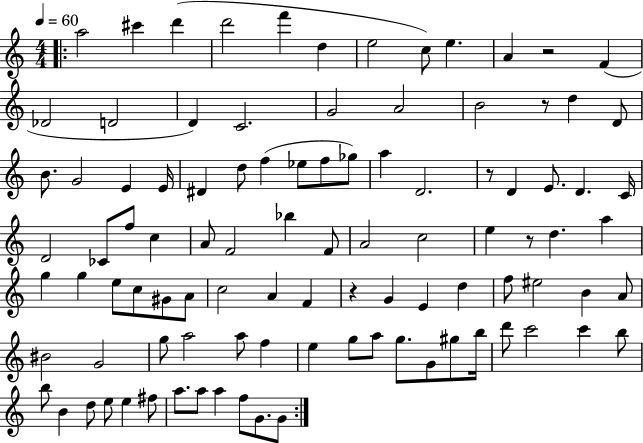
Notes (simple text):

A5/h C#6/q D6/q D6/h F6/q D5/q E5/h C5/e E5/q. A4/q R/h F4/q Db4/h D4/h D4/q C4/h. G4/h A4/h B4/h R/e D5/q D4/e B4/e. G4/h E4/q E4/s D#4/q D5/e F5/q Eb5/e F5/e Gb5/e A5/q D4/h. R/e D4/q E4/e. D4/q. C4/s D4/h Cb4/e F5/e C5/q A4/e F4/h Bb5/q F4/e A4/h C5/h E5/q R/e D5/q. A5/q G5/q G5/q E5/e C5/e G#4/e A4/e C5/h A4/q F4/q R/q G4/q E4/q D5/q F5/e E#5/h B4/q A4/e B#4/h G4/h G5/e A5/h A5/e F5/q E5/q G5/e A5/e G5/e. G4/e G#5/e B5/s D6/e C6/h C6/q B5/e B5/e B4/q D5/e E5/e E5/q F#5/e A5/e. A5/e A5/q F5/e G4/e. G4/e